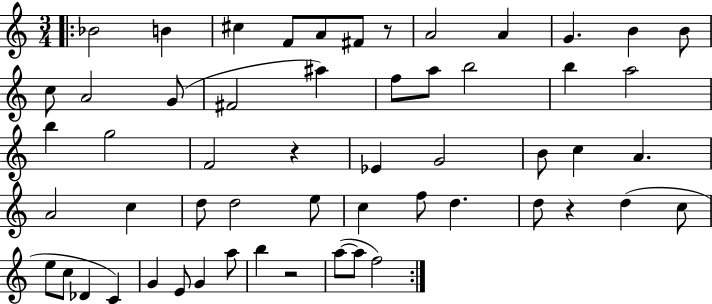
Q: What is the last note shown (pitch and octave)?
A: F5